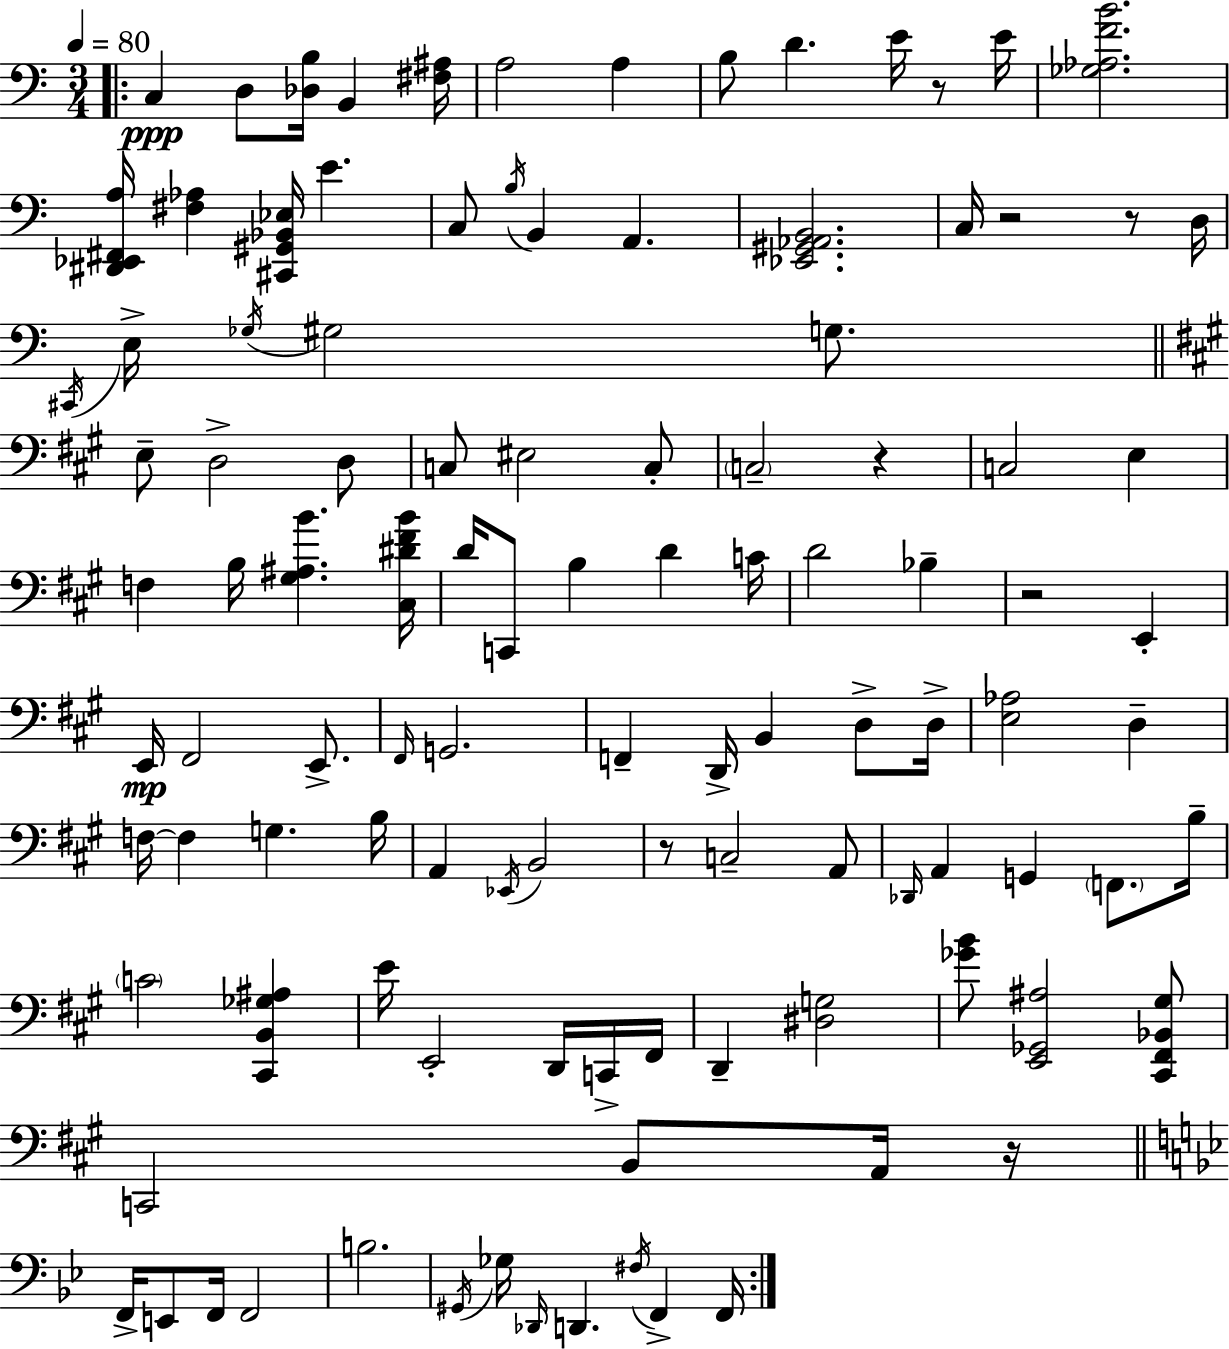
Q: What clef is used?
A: bass